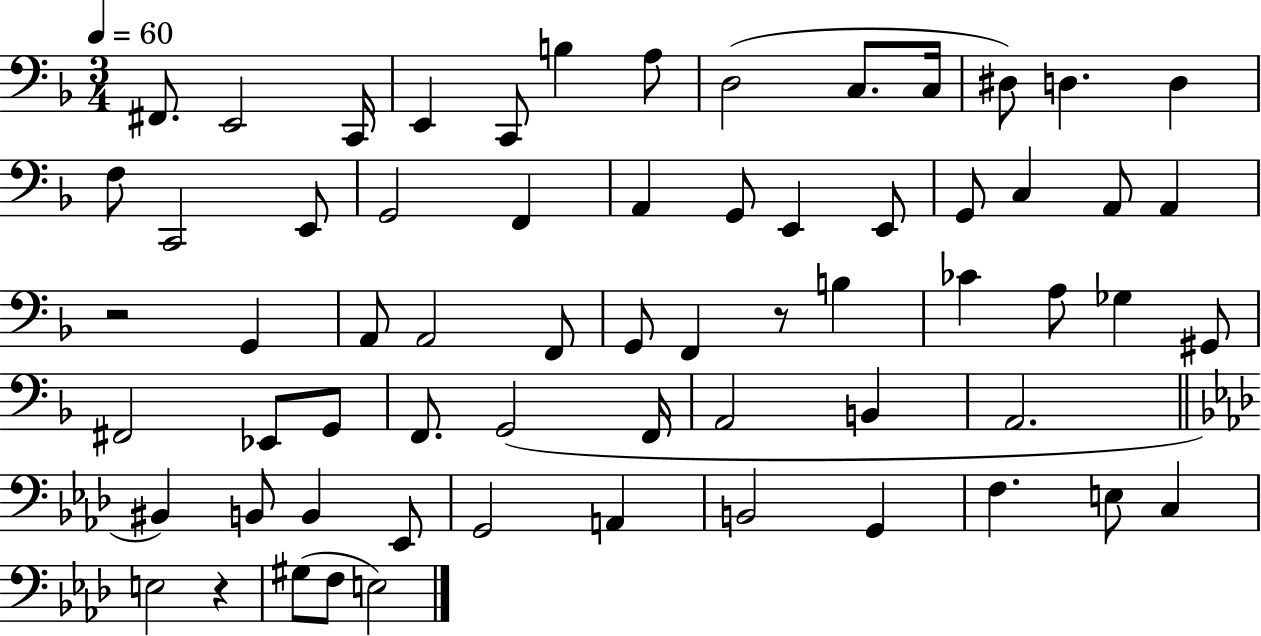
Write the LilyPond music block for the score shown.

{
  \clef bass
  \numericTimeSignature
  \time 3/4
  \key f \major
  \tempo 4 = 60
  fis,8. e,2 c,16 | e,4 c,8 b4 a8 | d2( c8. c16 | dis8) d4. d4 | \break f8 c,2 e,8 | g,2 f,4 | a,4 g,8 e,4 e,8 | g,8 c4 a,8 a,4 | \break r2 g,4 | a,8 a,2 f,8 | g,8 f,4 r8 b4 | ces'4 a8 ges4 gis,8 | \break fis,2 ees,8 g,8 | f,8. g,2( f,16 | a,2 b,4 | a,2. | \break \bar "||" \break \key aes \major bis,4) b,8 b,4 ees,8 | g,2 a,4 | b,2 g,4 | f4. e8 c4 | \break e2 r4 | gis8( f8 e2) | \bar "|."
}